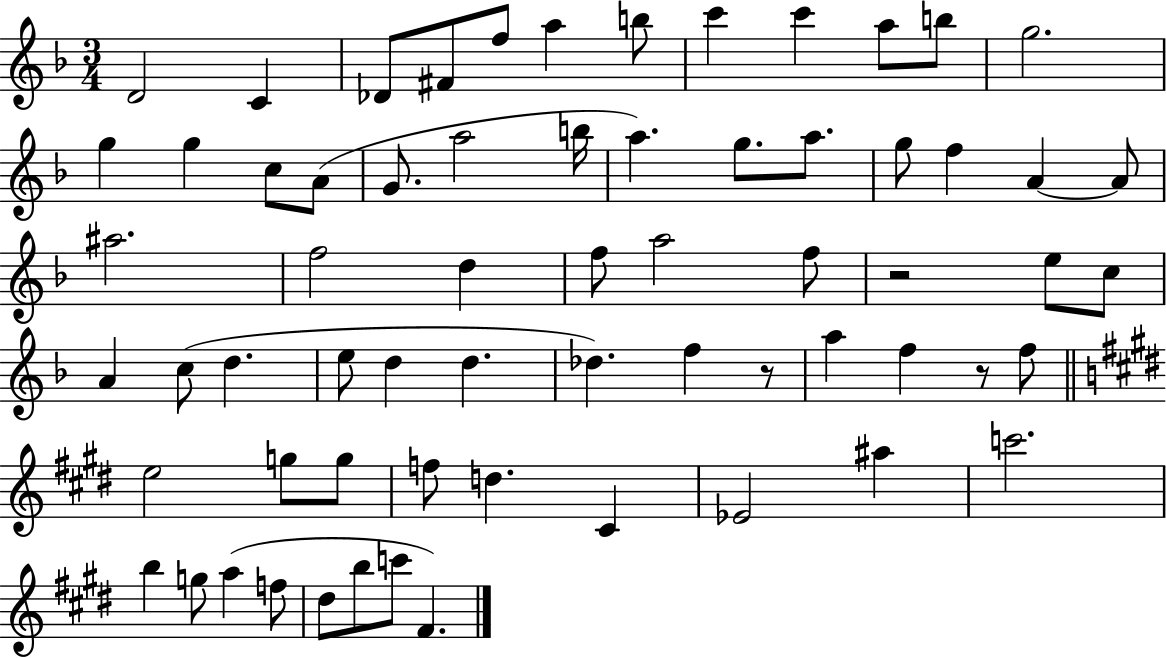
{
  \clef treble
  \numericTimeSignature
  \time 3/4
  \key f \major
  d'2 c'4 | des'8 fis'8 f''8 a''4 b''8 | c'''4 c'''4 a''8 b''8 | g''2. | \break g''4 g''4 c''8 a'8( | g'8. a''2 b''16 | a''4.) g''8. a''8. | g''8 f''4 a'4~ a'8 | \break ais''2. | f''2 d''4 | f''8 a''2 f''8 | r2 e''8 c''8 | \break a'4 c''8( d''4. | e''8 d''4 d''4. | des''4.) f''4 r8 | a''4 f''4 r8 f''8 | \break \bar "||" \break \key e \major e''2 g''8 g''8 | f''8 d''4. cis'4 | ees'2 ais''4 | c'''2. | \break b''4 g''8 a''4( f''8 | dis''8 b''8 c'''8 fis'4.) | \bar "|."
}